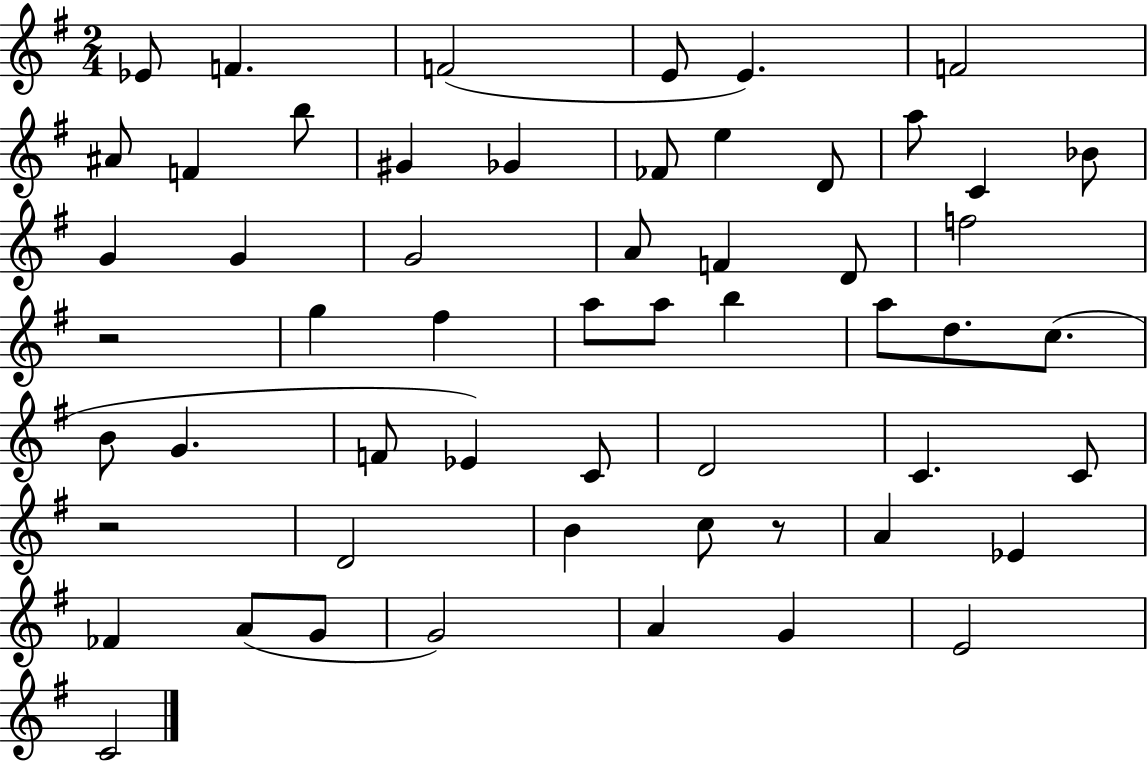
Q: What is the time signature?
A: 2/4